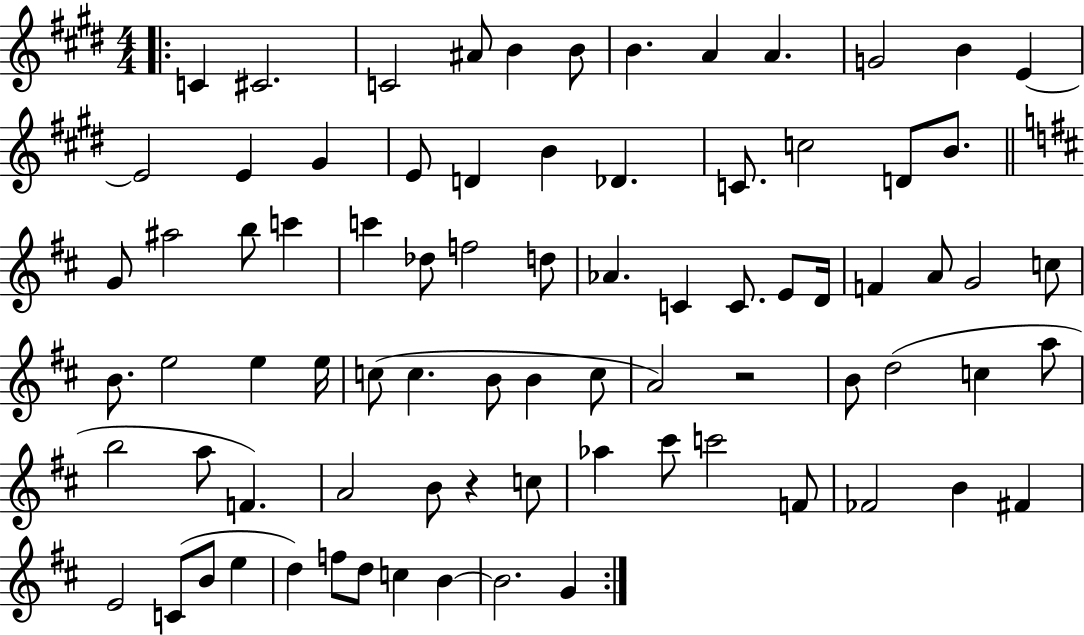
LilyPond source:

{
  \clef treble
  \numericTimeSignature
  \time 4/4
  \key e \major
  \repeat volta 2 { \bar ".|:" c'4 cis'2. | c'2 ais'8 b'4 b'8 | b'4. a'4 a'4. | g'2 b'4 e'4~ | \break e'2 e'4 gis'4 | e'8 d'4 b'4 des'4. | c'8. c''2 d'8 b'8. | \bar "||" \break \key d \major g'8 ais''2 b''8 c'''4 | c'''4 des''8 f''2 d''8 | aes'4. c'4 c'8. e'8 d'16 | f'4 a'8 g'2 c''8 | \break b'8. e''2 e''4 e''16 | c''8( c''4. b'8 b'4 c''8 | a'2) r2 | b'8 d''2( c''4 a''8 | \break b''2 a''8 f'4.) | a'2 b'8 r4 c''8 | aes''4 cis'''8 c'''2 f'8 | fes'2 b'4 fis'4 | \break e'2 c'8( b'8 e''4 | d''4) f''8 d''8 c''4 b'4~ | b'2. g'4 | }
}